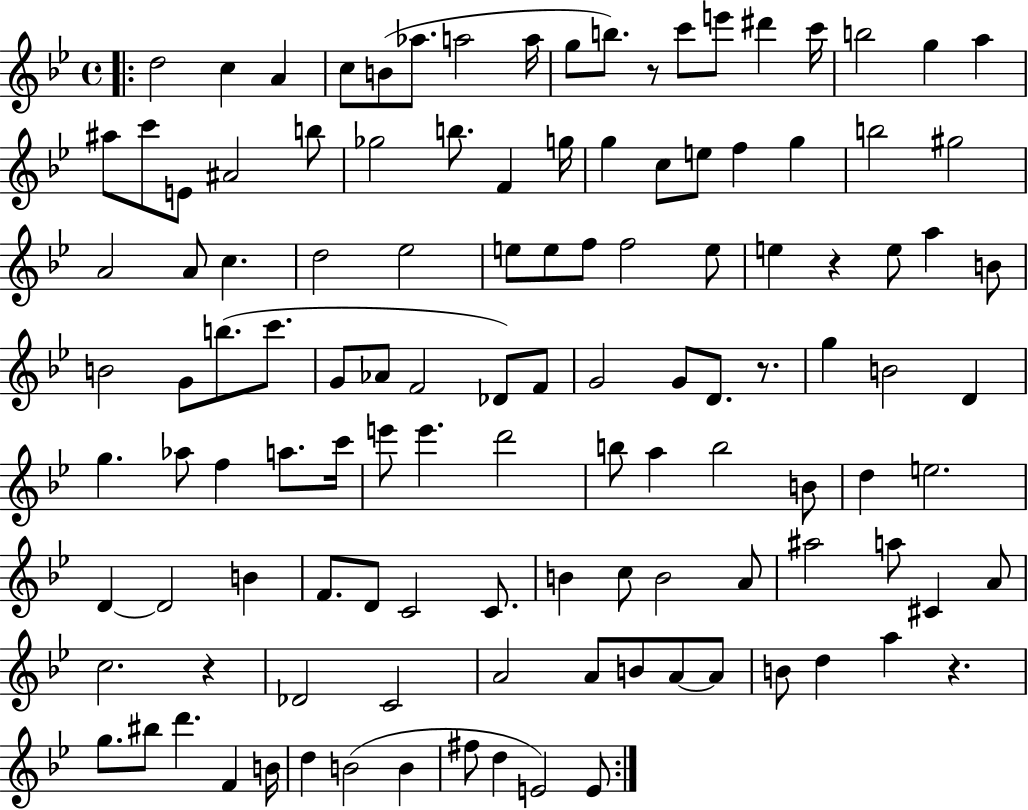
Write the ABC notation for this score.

X:1
T:
M:C
L:1/8
K:Bb
|: d4 c2 A2 | c (=B _a3/2 =a4 =a/2 | g =b3/2) z c' =e' ^d'2 c'/2 | =b4 g2 a2 |
^a c' =E ^A4 =b | _g4 =b3/2 F2 =g/2 | g2 c =e f2 g2 | =b4 ^g4 |
A4 A c3 | d4 e4 | =e =e f f4 =e | =e2 z2 =e a2 =B |
=B4 G (=b3/2 c'3/2 | G _A F4 _D) F | G4 G D3/2 z3/2 | g2 =B4 D2 |
g3 _a f2 =a3/2 c'/2 | =e' =e'3 d'4 | =b a2 =b4 =B | d2 =e6 |
D2- D4 =B2 | F3/2 D C4 C3/2 | =B2 c =B4 A | ^a4 =a ^C2 =A |
c6 z2 | _D4 C4 | A4 A =B A- A | =B d2 a2 z3 |
g3/2 ^b d'3 F2 =B/2 | d2 (=B4 =B2 | ^f d2 =E4) =E :|